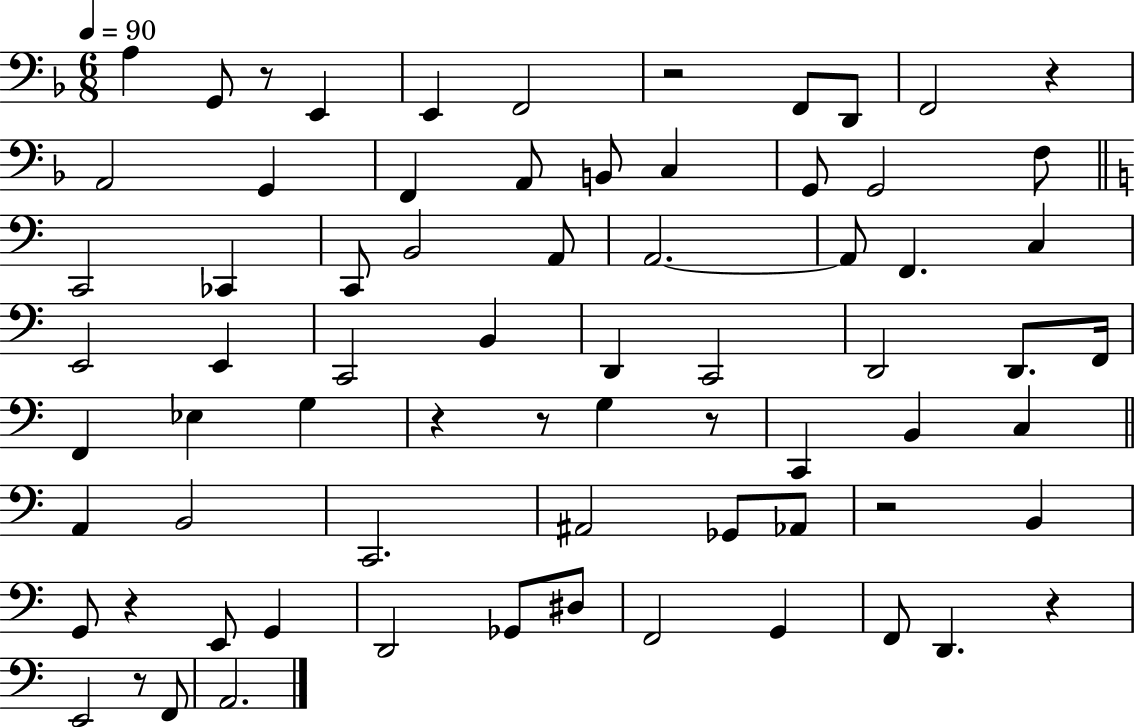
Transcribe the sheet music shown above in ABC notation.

X:1
T:
M:6/8
L:1/8
Q:1/4=90
K:F clef=bass
A,2 G,, z E,,2 | E,,2 F,,4 | z4 F,, D,, | F,,4 z2 |
A,,4 G,,2 | F,,2 A,, =B,, C,2 | G,, G,,4 F, ||
K:C clef=bass
C,,4 _C,,2 | C,, B,,4 A,, | A,,6- | A,, F,,3 C,2 |
E,,4 E,,2 | C,,4 B,,2 | D,,2 C,,4 | D,,4 D,,3/2 F,,/2 |
F,,2 _E,2 G,2 | z2 z G,2 z | C,,2 B,,2 C,2 ||
K:Am clef=bass
A,,2 B,,4 | C,,6 | ^A,,4 _G,, _A,, | z4 B,,2 |
G,, z2 E,, G,,2 | D,,4 _G,, ^D, | F,,4 G,,2 | F,, D,,3 z2 |
E,,4 z F,, | A,,6 |]